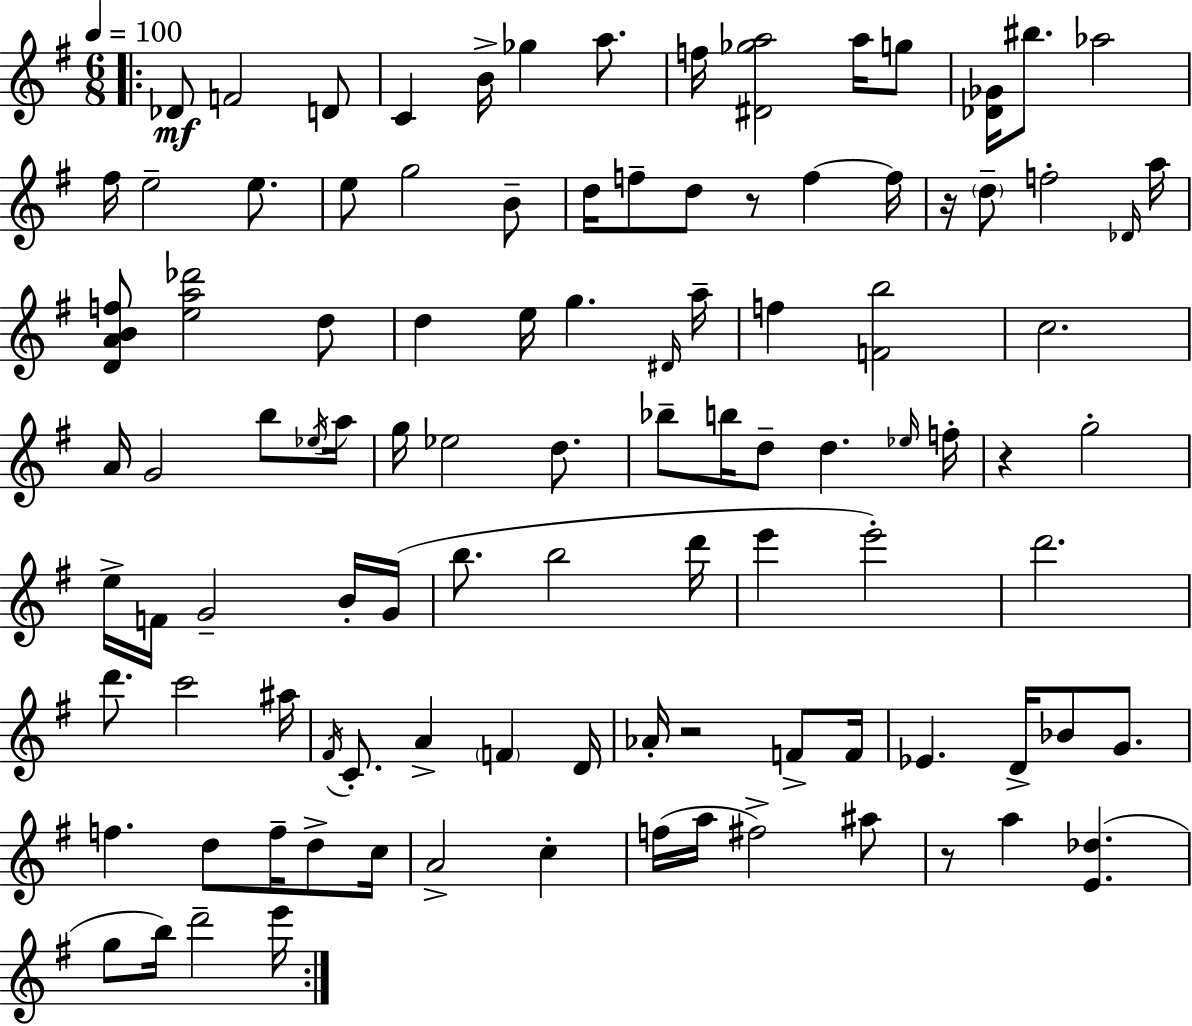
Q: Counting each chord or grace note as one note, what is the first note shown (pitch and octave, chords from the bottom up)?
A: Db4